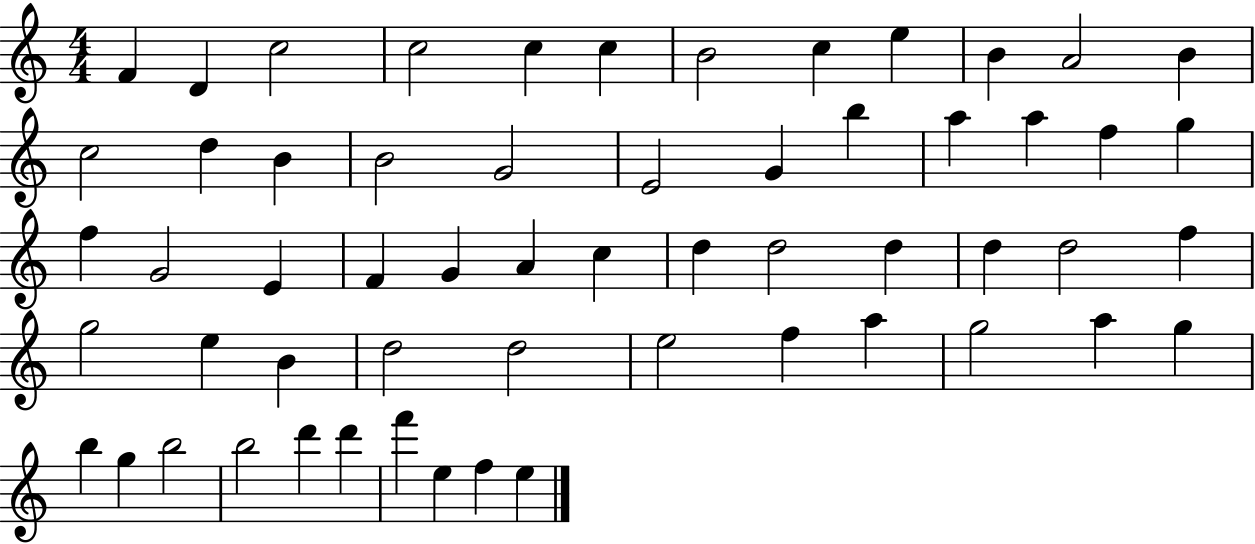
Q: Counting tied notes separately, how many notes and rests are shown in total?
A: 58